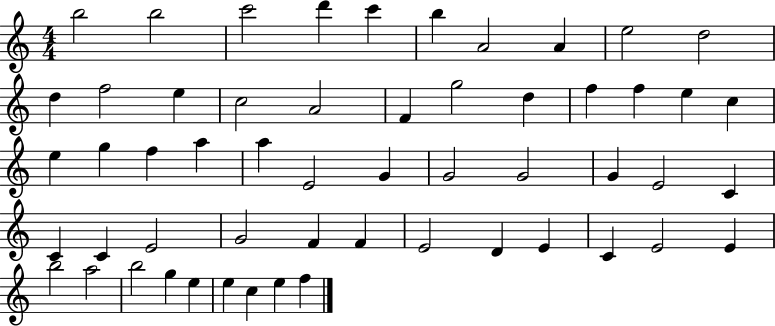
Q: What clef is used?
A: treble